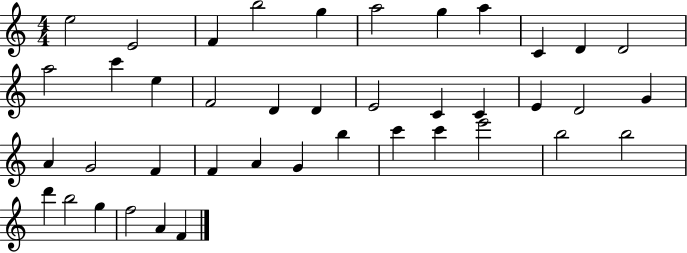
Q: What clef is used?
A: treble